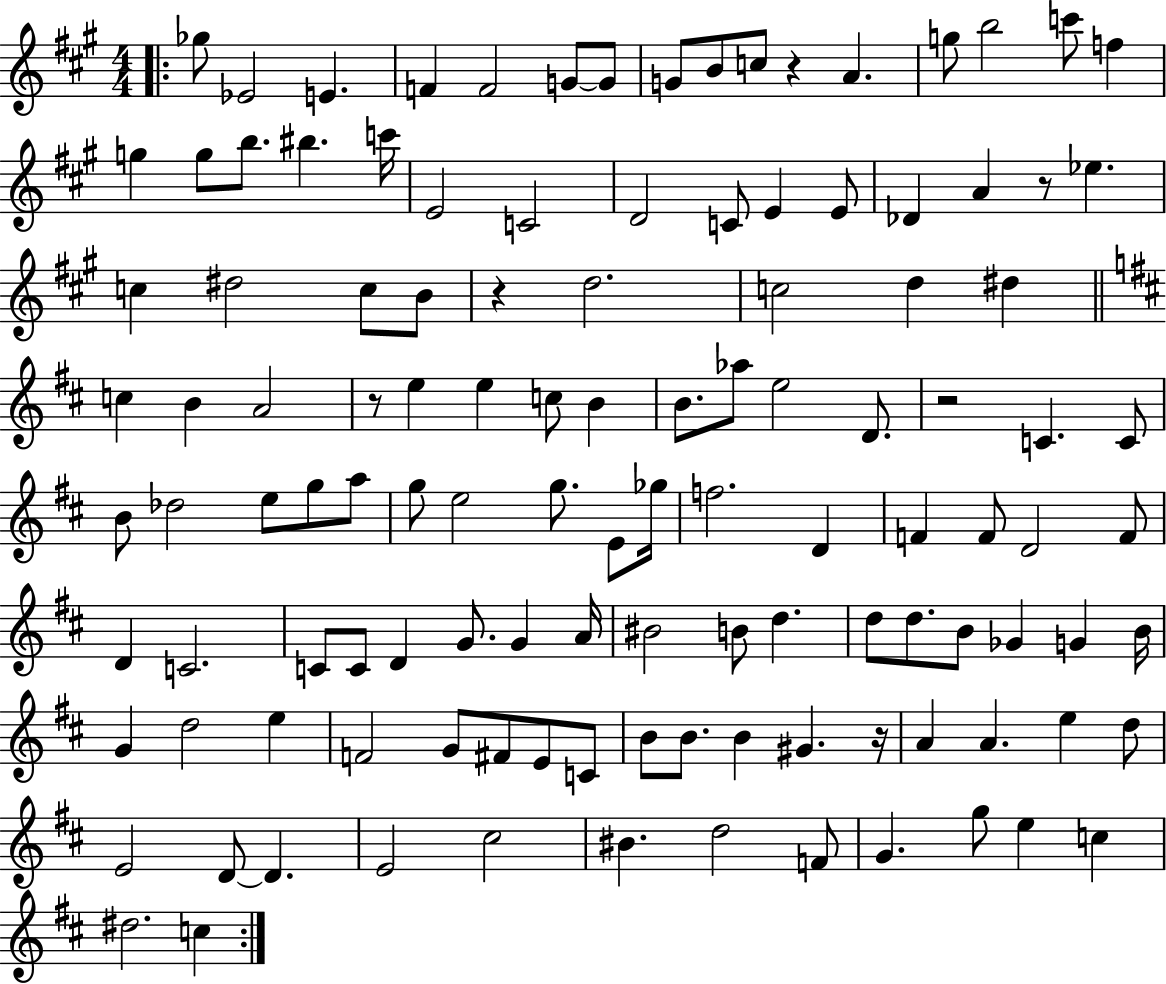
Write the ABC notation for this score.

X:1
T:
M:4/4
L:1/8
K:A
|: _g _E4 =E3 | =F2 =F4 =G- =G | =G B =c z2 A3 | =g b4 =c' =f2 |
=g2 =g b3/2 ^b3 =c'/2 | E4 =C4 | D4 =C E2 E | _D2 A2 z _e3 |
=c2 ^d4 =c B | z2 d6 | =c4 d2 ^d2 ||
K:D
=c2 B2 A4 | z e2 e2 =c B2 | B3/2 _a e4 D3/2 | z4 =C3 =C |
B _d4 e g a | g e4 g3/2 E _g/2 | =f6 D2 | =F2 =F D4 =F |
D2 =C6 | =C =C D2 G3/2 G2 A/2 | ^B4 =B d3 | d d3/2 B _G2 =G2 B/2 |
G2 d4 e2 | =F4 G ^F E =C | B B3/2 B2 ^G3 z/2 | A2 A3 e2 d |
E4 D- D3 | E4 c4 | ^B3 d4 =F | G3 g e2 =c2 |
^d6 =c2 :|